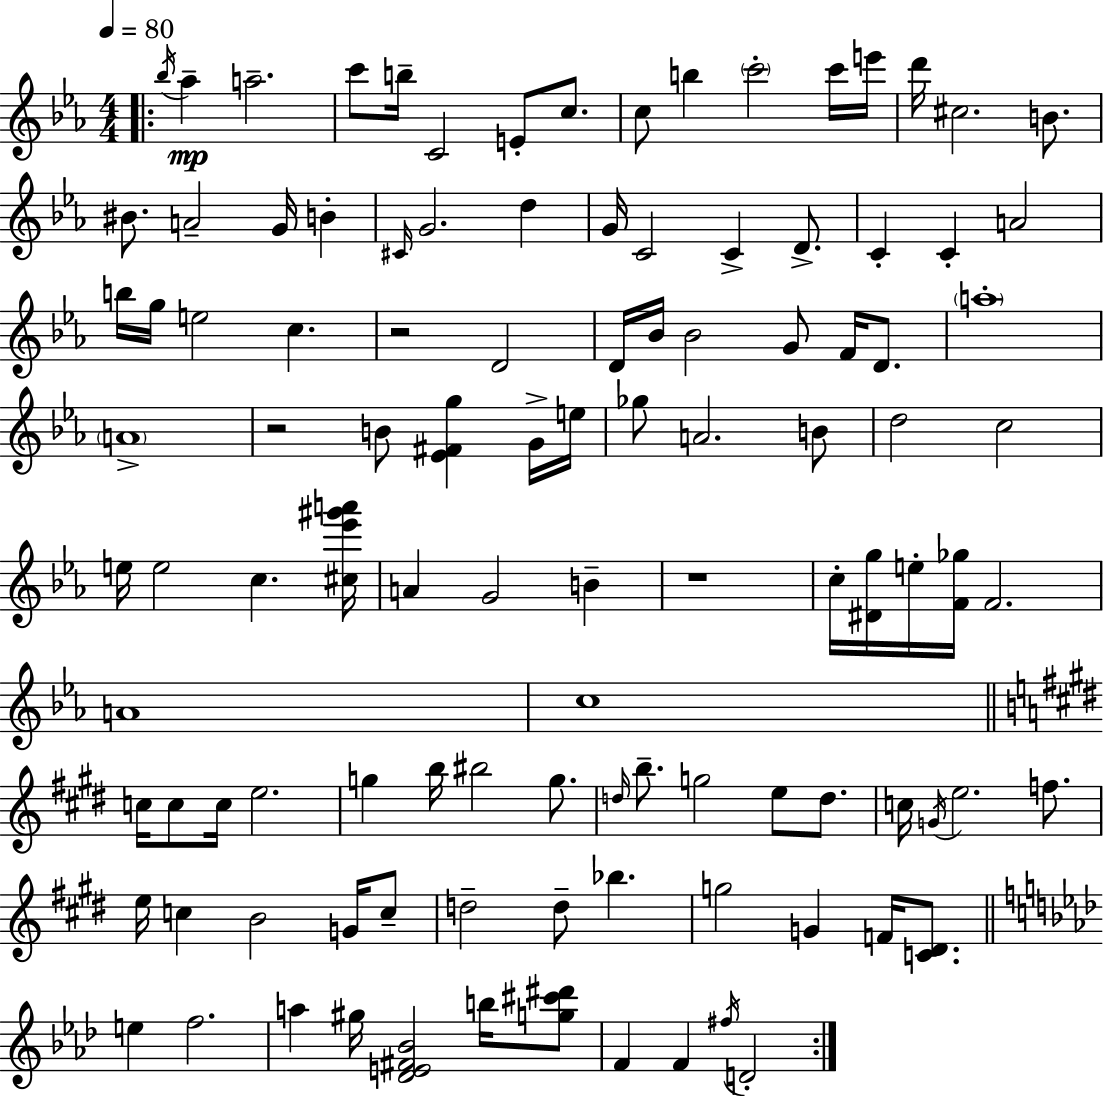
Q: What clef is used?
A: treble